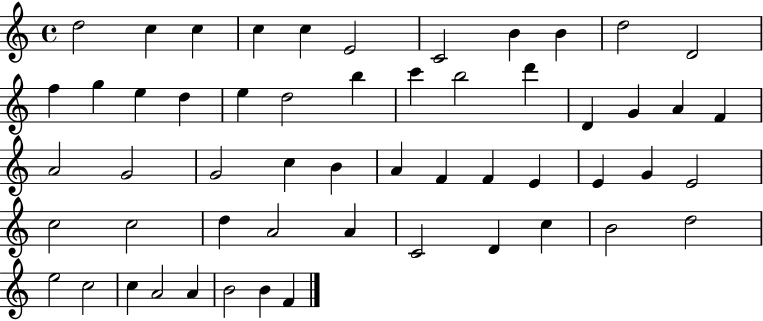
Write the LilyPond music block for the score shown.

{
  \clef treble
  \time 4/4
  \defaultTimeSignature
  \key c \major
  d''2 c''4 c''4 | c''4 c''4 e'2 | c'2 b'4 b'4 | d''2 d'2 | \break f''4 g''4 e''4 d''4 | e''4 d''2 b''4 | c'''4 b''2 d'''4 | d'4 g'4 a'4 f'4 | \break a'2 g'2 | g'2 c''4 b'4 | a'4 f'4 f'4 e'4 | e'4 g'4 e'2 | \break c''2 c''2 | d''4 a'2 a'4 | c'2 d'4 c''4 | b'2 d''2 | \break e''2 c''2 | c''4 a'2 a'4 | b'2 b'4 f'4 | \bar "|."
}